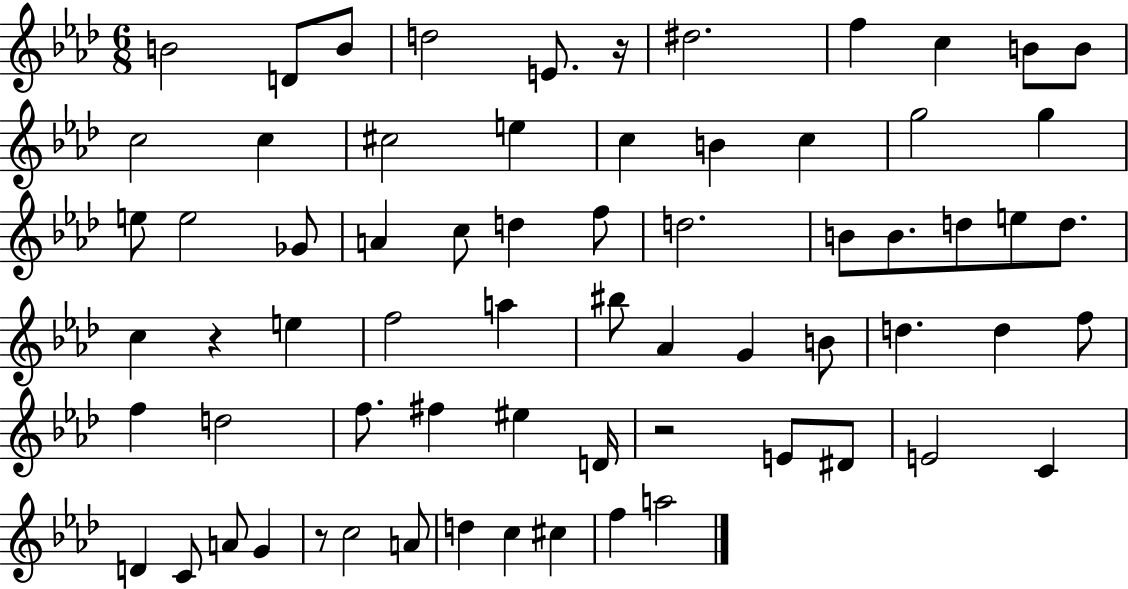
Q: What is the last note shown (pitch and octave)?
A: A5